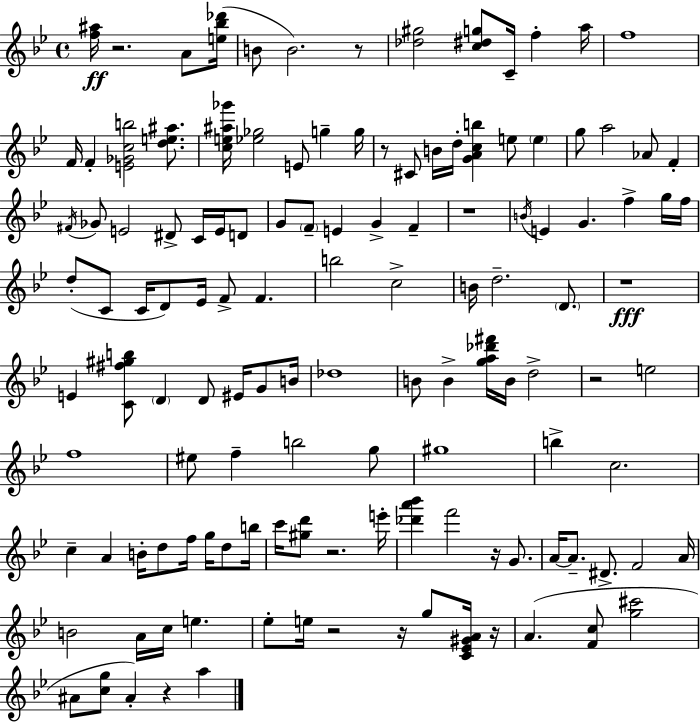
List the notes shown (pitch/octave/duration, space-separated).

[F5,A#5]/s R/h. A4/e [E5,Bb5,Db6]/s B4/e B4/h. R/e [Db5,G#5]/h [C5,D#5,G5]/e C4/s F5/q A5/s F5/w F4/s F4/q [E4,Gb4,C5,B5]/h [D5,E5,A#5]/e. [C5,E5,A#5,Gb6]/s [Eb5,Gb5]/h E4/e G5/q G5/s R/e C#4/e B4/s D5/s [G4,A4,C5,B5]/q E5/e E5/q G5/e A5/h Ab4/e F4/q {F#4/s} Gb4/e E4/h D#4/e C4/s E4/s D4/e G4/e F4/e E4/q G4/q F4/q R/w {B4/s} E4/q G4/q. F5/q G5/s F5/s D5/e C4/e C4/s D4/e Eb4/s F4/e F4/q. B5/h C5/h B4/s D5/h. D4/e. R/w E4/q [C4,F#5,G#5,B5]/e D4/q D4/e E#4/s G4/e B4/s Db5/w B4/e B4/q [G5,A5,Db6,F#6]/s B4/s D5/h R/h E5/h F5/w E#5/e F5/q B5/h G5/e G#5/w B5/q C5/h. C5/q A4/q B4/s D5/e F5/s G5/s D5/e B5/s C6/s [G#5,D6]/e R/h. E6/s [Db6,A6,Bb6]/q F6/h R/s G4/e. A4/s A4/e. D#4/e. F4/h A4/s B4/h A4/s C5/s E5/q. Eb5/e E5/s R/h R/s G5/e [C4,Eb4,G#4,A4]/s R/s A4/q. [F4,C5]/e [G5,C#6]/h A#4/e [C5,G5]/e A#4/q R/q A5/q